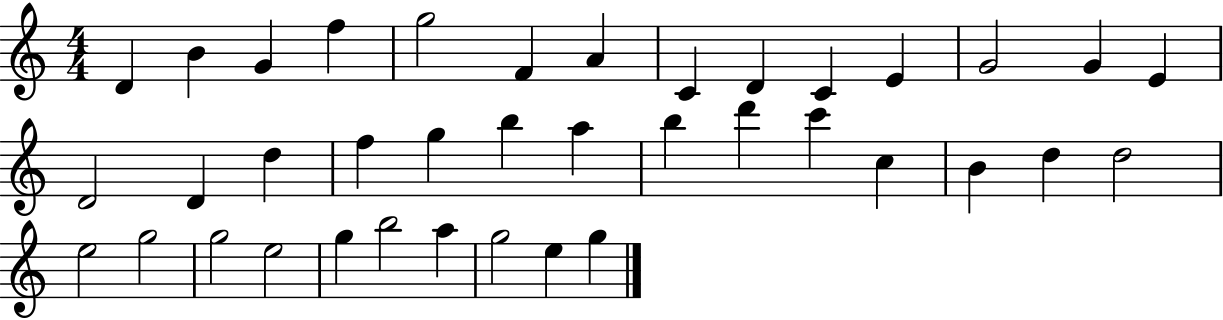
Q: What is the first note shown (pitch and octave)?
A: D4